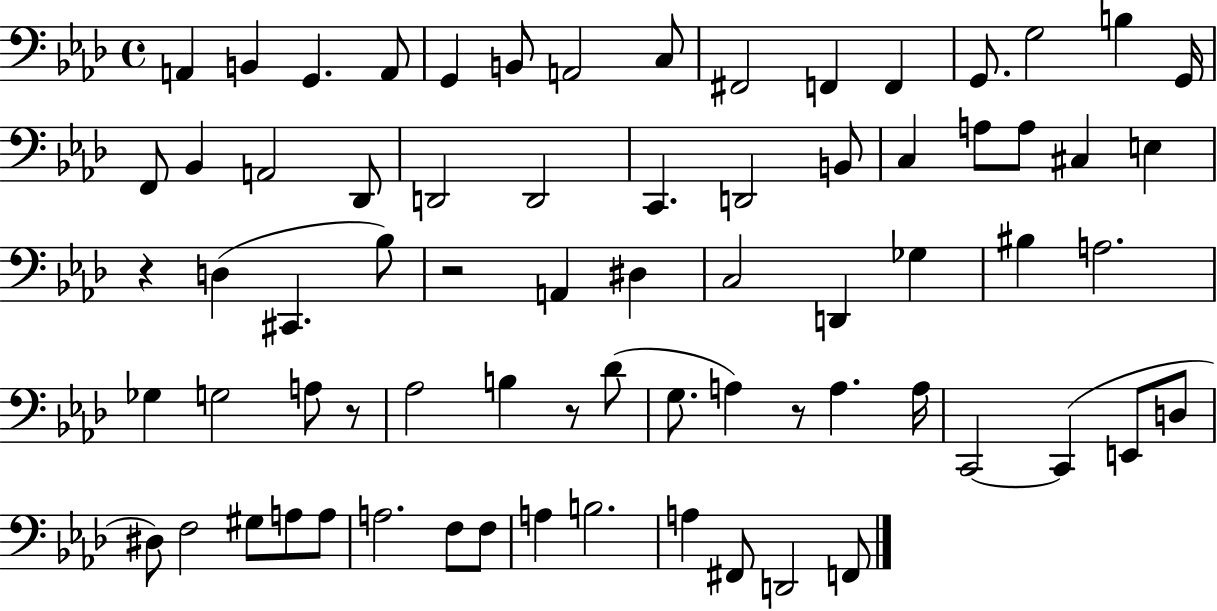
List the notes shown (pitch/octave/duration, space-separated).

A2/q B2/q G2/q. A2/e G2/q B2/e A2/h C3/e F#2/h F2/q F2/q G2/e. G3/h B3/q G2/s F2/e Bb2/q A2/h Db2/e D2/h D2/h C2/q. D2/h B2/e C3/q A3/e A3/e C#3/q E3/q R/q D3/q C#2/q. Bb3/e R/h A2/q D#3/q C3/h D2/q Gb3/q B#3/q A3/h. Gb3/q G3/h A3/e R/e Ab3/h B3/q R/e Db4/e G3/e. A3/q R/e A3/q. A3/s C2/h C2/q E2/e D3/e D#3/e F3/h G#3/e A3/e A3/e A3/h. F3/e F3/e A3/q B3/h. A3/q F#2/e D2/h F2/e